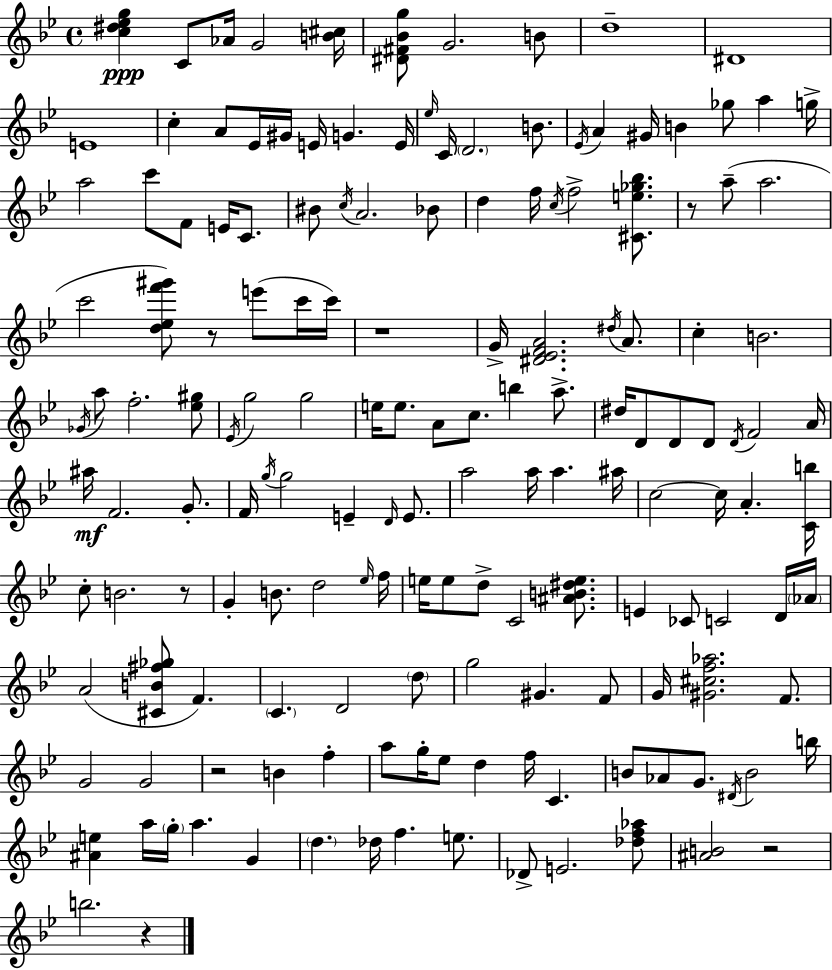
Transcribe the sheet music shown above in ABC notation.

X:1
T:
M:C
L:1/8
K:Gm
!ppp![c^deg]2 C _A/2 G4 [=B^c]/2 | [^D^FBg] G6 =B | !tenuto!d8 | ^D8 |
=E8 | .c2 A E/2 ^G/2 =E/2 =G3 =E/2 | {e/2} C/2 D6 =B3/2 | {/E/2} A2 ^G/2 =B2 _g a2 !accent!=g/2 |
a4 c' F =E/2 C3/2 | ^B {/c/2} A6 _B | d2 f/2 {/c/2} !accent!f4 [^C=e_gb]3/2 | z (!tenuto!a a6 |
c'4 [def'^g']) z (=e' c'/2 c'/2) | z8 | !accent!G/2 [^DEFA]6 {/^d/2} A3/2 | .c2 =B6 |
{/_G/2} a .f6 [e^g] | {/E/2} g4 g4 | =e/2 =e3/2 A c3/2 =b2 !accent!a3/2 | ^d/2 =D =D =D {/=D/2} F4 A/2 |
!mf!^a/2 F6 .G3/2 | F/2 {/g/2} g4 !tenuto!=E2 {D/2} =E3/2 | a4 a/2 a3 ^a/2 | c4- c/2 .A3 [C=b]/2 |
.c =B6 z | .G2 =B3/2 d4 {e/2} f/2 | =e/2 =e !accent!d C4 [^A=B^d=e]3/2 | =E2 _C =C4 D/2 _A/2 |
(A4 [^C=B^f_g] =F3) | C3 D4 d | g4 ^G3 F | G/2 [^G^cf_a]6 F3/2 |
G4 G4 | z4 =B2 .f2 | a .g/2 e d2 f/2 C3 | =B _A G3/2 {/^D/2} =B4 =b/2 |
[^A=e]2 =a/2 .g/2 =a3 G2 | d3 _d/2 f3 =e3/2 | !accent!_D =E6 [_df_a] | [^A=B]4 z4 |
=b6 z2 |]